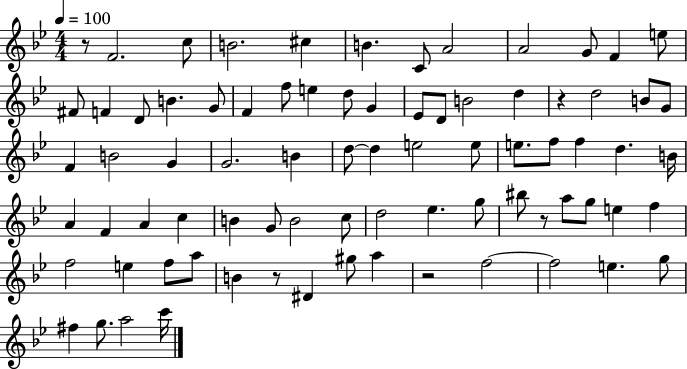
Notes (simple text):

R/e F4/h. C5/e B4/h. C#5/q B4/q. C4/e A4/h A4/h G4/e F4/q E5/e F#4/e F4/q D4/e B4/q. G4/e F4/q F5/e E5/q D5/e G4/q Eb4/e D4/e B4/h D5/q R/q D5/h B4/e G4/e F4/q B4/h G4/q G4/h. B4/q D5/e D5/q E5/h E5/e E5/e. F5/e F5/q D5/q. B4/s A4/q F4/q A4/q C5/q B4/q G4/e B4/h C5/e D5/h Eb5/q. G5/e B#5/e R/e A5/e G5/e E5/q F5/q F5/h E5/q F5/e A5/e B4/q R/e D#4/q G#5/e A5/q R/h F5/h F5/h E5/q. G5/e F#5/q G5/e. A5/h C6/s